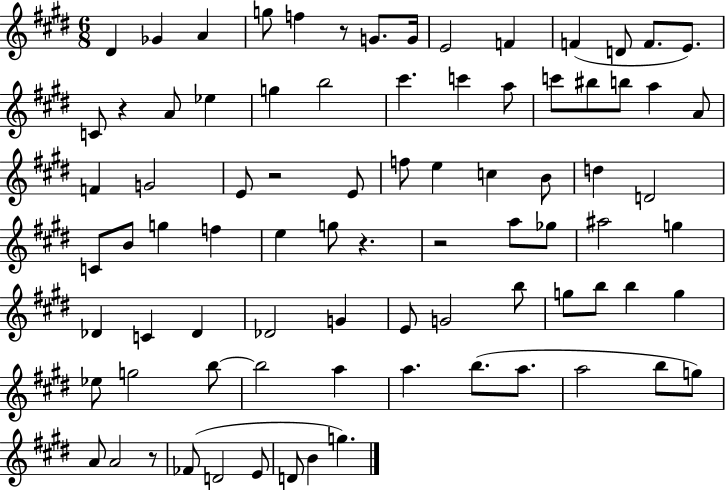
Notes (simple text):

D#4/q Gb4/q A4/q G5/e F5/q R/e G4/e. G4/s E4/h F4/q F4/q D4/e F4/e. E4/e. C4/e R/q A4/e Eb5/q G5/q B5/h C#6/q. C6/q A5/e C6/e B#5/e B5/e A5/q A4/e F4/q G4/h E4/e R/h E4/e F5/e E5/q C5/q B4/e D5/q D4/h C4/e B4/e G5/q F5/q E5/q G5/e R/q. R/h A5/e Gb5/e A#5/h G5/q Db4/q C4/q Db4/q Db4/h G4/q E4/e G4/h B5/e G5/e B5/e B5/q G5/q Eb5/e G5/h B5/e B5/h A5/q A5/q. B5/e. A5/e. A5/h B5/e G5/e A4/e A4/h R/e Fb4/e D4/h E4/e D4/e B4/q G5/q.